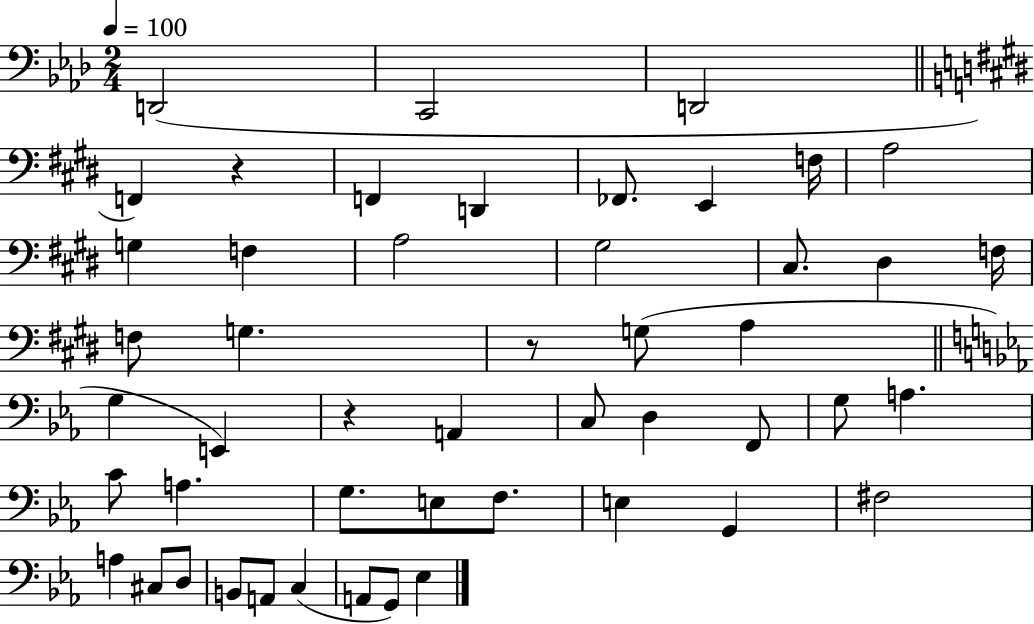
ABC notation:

X:1
T:
M:2/4
L:1/8
Q:1/4=100
K:Ab clef=bass
(=D,,4 | C,,4 | =D,,4 ||
K:E clef=bass
=F,,2) z2 | =F,,2 =D,,2 | _F,,3/2 E,,2 =F,/2 | A,4 |
=G,2 =F,2 | A,4 | G,4 | C,3/2 D,2 =F,/2 |
=F, =G,3 | z (=G, A,2 ||
K:Eb clef=bass
G,2 =E,,2) | z2 =A,,2 | C, D,2 F,, | G, =A,3 |
C =A,3 | G,3/2 =E, F,3/2 | =E,2 G,,2 | ^F,4 |
=A,2 ^C, D, | =B,, =A,, (C,2 | =A,, G,,) E,2 |]